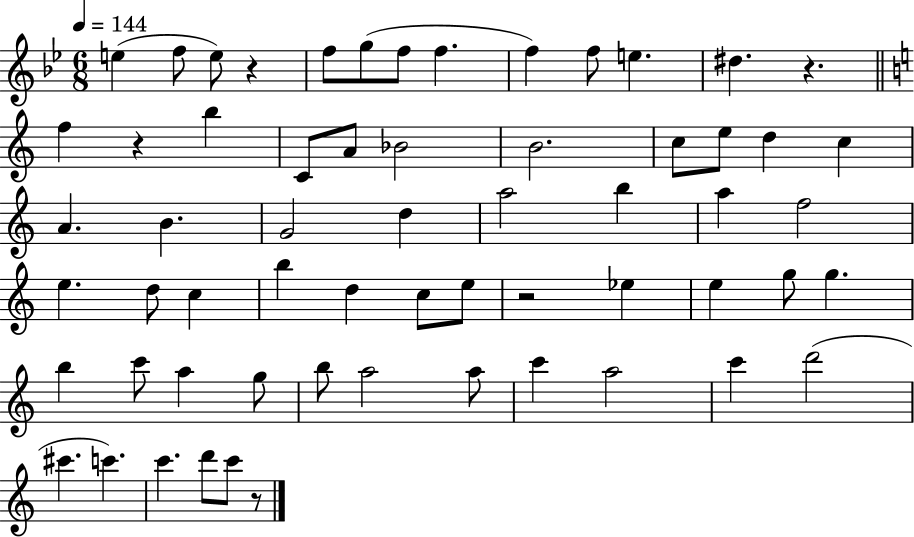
E5/q F5/e E5/e R/q F5/e G5/e F5/e F5/q. F5/q F5/e E5/q. D#5/q. R/q. F5/q R/q B5/q C4/e A4/e Bb4/h B4/h. C5/e E5/e D5/q C5/q A4/q. B4/q. G4/h D5/q A5/h B5/q A5/q F5/h E5/q. D5/e C5/q B5/q D5/q C5/e E5/e R/h Eb5/q E5/q G5/e G5/q. B5/q C6/e A5/q G5/e B5/e A5/h A5/e C6/q A5/h C6/q D6/h C#6/q. C6/q. C6/q. D6/e C6/e R/e